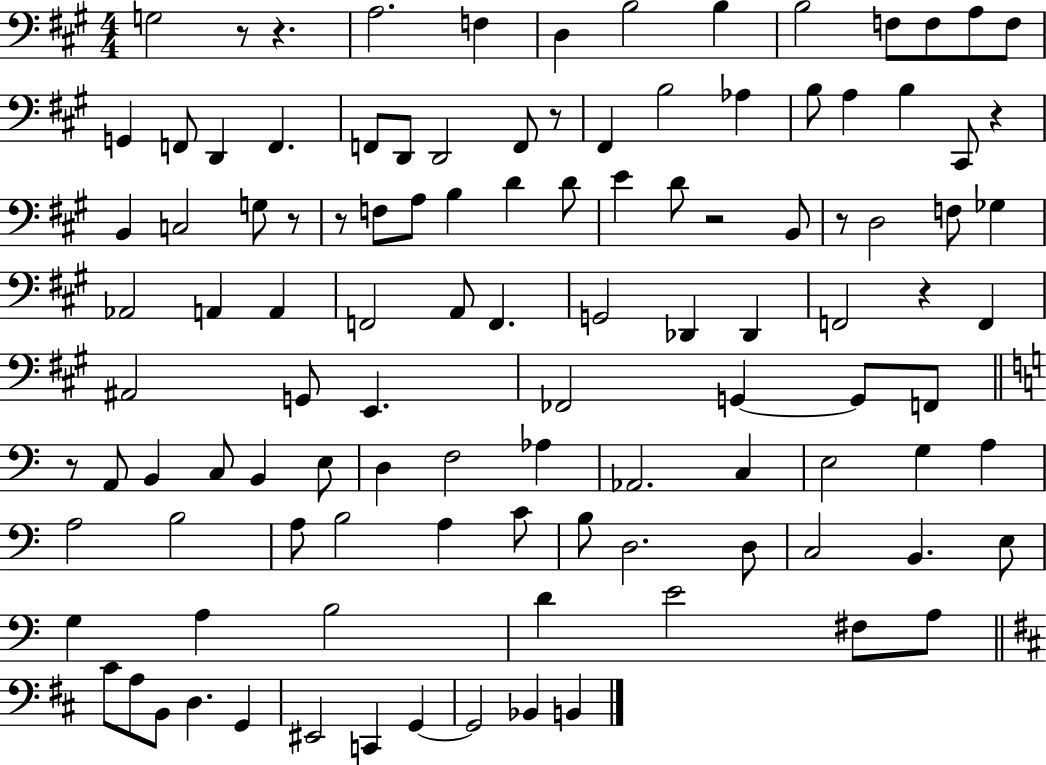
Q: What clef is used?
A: bass